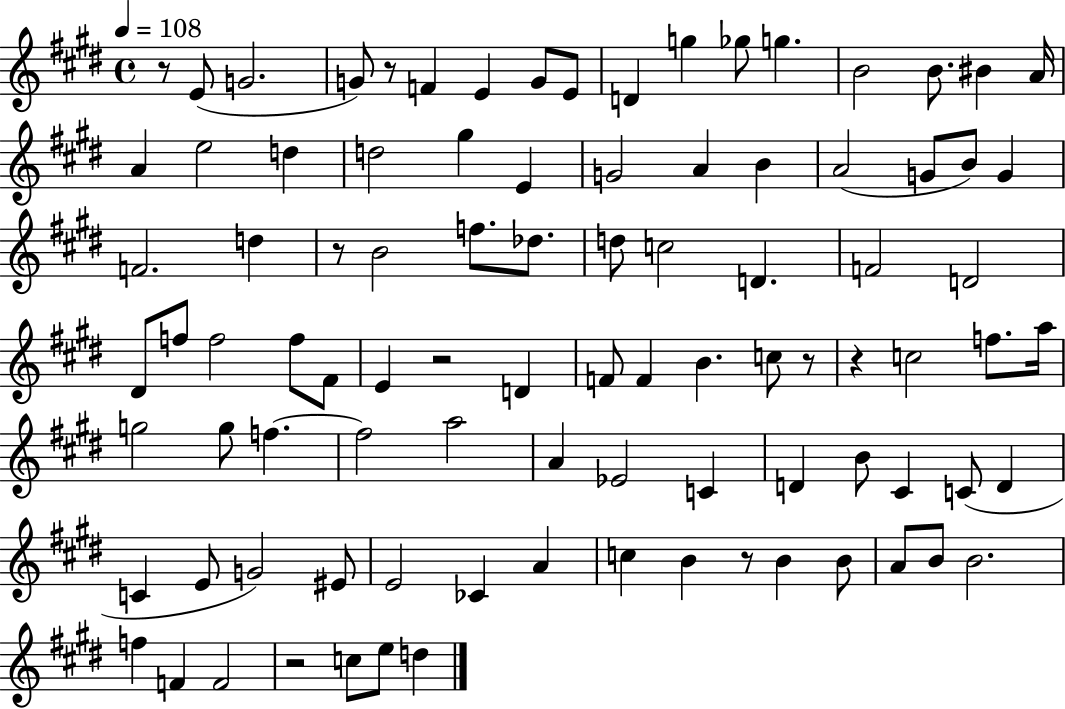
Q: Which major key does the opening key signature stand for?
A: E major